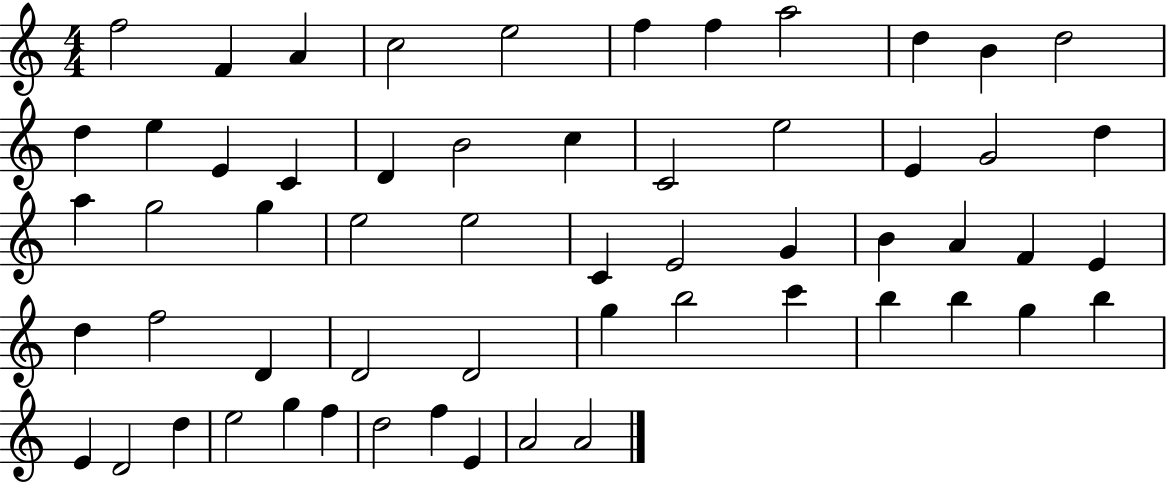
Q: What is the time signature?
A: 4/4